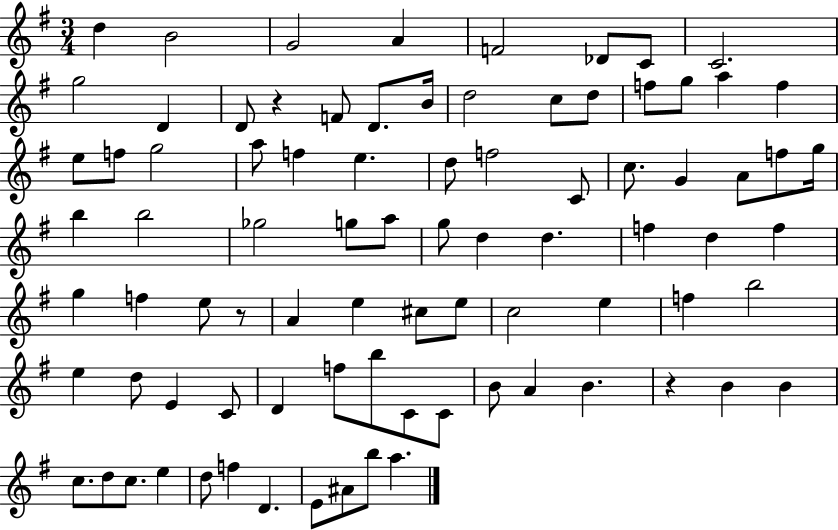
X:1
T:
M:3/4
L:1/8
K:G
d2 B4 | G4 A2 | =F4 _D C | C6 |
g4 D2 | D z2 =F D3/2 B/2 | d4 c d | =f g a2 =f2 |
e =f g4 | a =f2 e3 | d =f4 C | c3/2 G2 A =f g/2 |
b2 b4 | _g4 =g a | g d2 d3 | =f2 d2 =f2 |
g2 =f2 e z | A2 e2 ^c e | c4 e2 | =f2 b4 |
e2 d E2 C | D2 =f b C C | B A2 B3 | z2 B2 B2 |
c3/2 d c3/2 e2 | d =f2 D3 | E ^A b =a3 |]